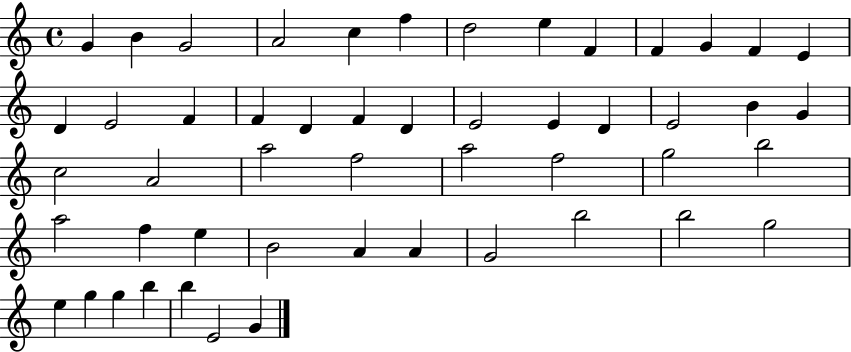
{
  \clef treble
  \time 4/4
  \defaultTimeSignature
  \key c \major
  g'4 b'4 g'2 | a'2 c''4 f''4 | d''2 e''4 f'4 | f'4 g'4 f'4 e'4 | \break d'4 e'2 f'4 | f'4 d'4 f'4 d'4 | e'2 e'4 d'4 | e'2 b'4 g'4 | \break c''2 a'2 | a''2 f''2 | a''2 f''2 | g''2 b''2 | \break a''2 f''4 e''4 | b'2 a'4 a'4 | g'2 b''2 | b''2 g''2 | \break e''4 g''4 g''4 b''4 | b''4 e'2 g'4 | \bar "|."
}